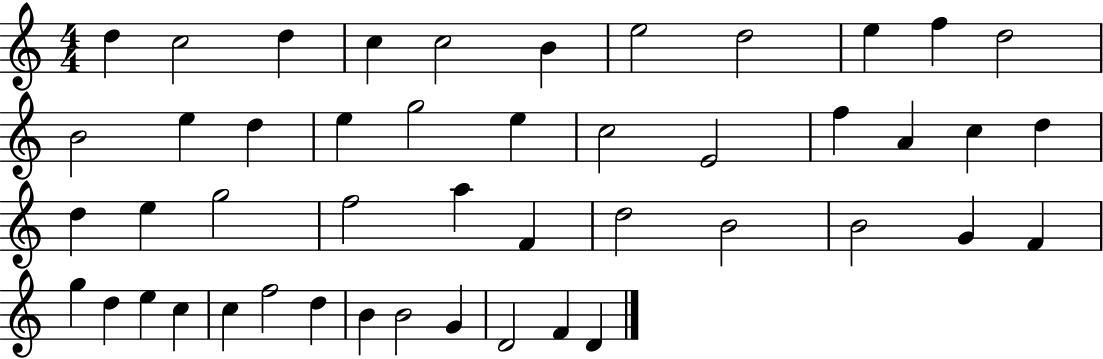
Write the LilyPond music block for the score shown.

{
  \clef treble
  \numericTimeSignature
  \time 4/4
  \key c \major
  d''4 c''2 d''4 | c''4 c''2 b'4 | e''2 d''2 | e''4 f''4 d''2 | \break b'2 e''4 d''4 | e''4 g''2 e''4 | c''2 e'2 | f''4 a'4 c''4 d''4 | \break d''4 e''4 g''2 | f''2 a''4 f'4 | d''2 b'2 | b'2 g'4 f'4 | \break g''4 d''4 e''4 c''4 | c''4 f''2 d''4 | b'4 b'2 g'4 | d'2 f'4 d'4 | \break \bar "|."
}